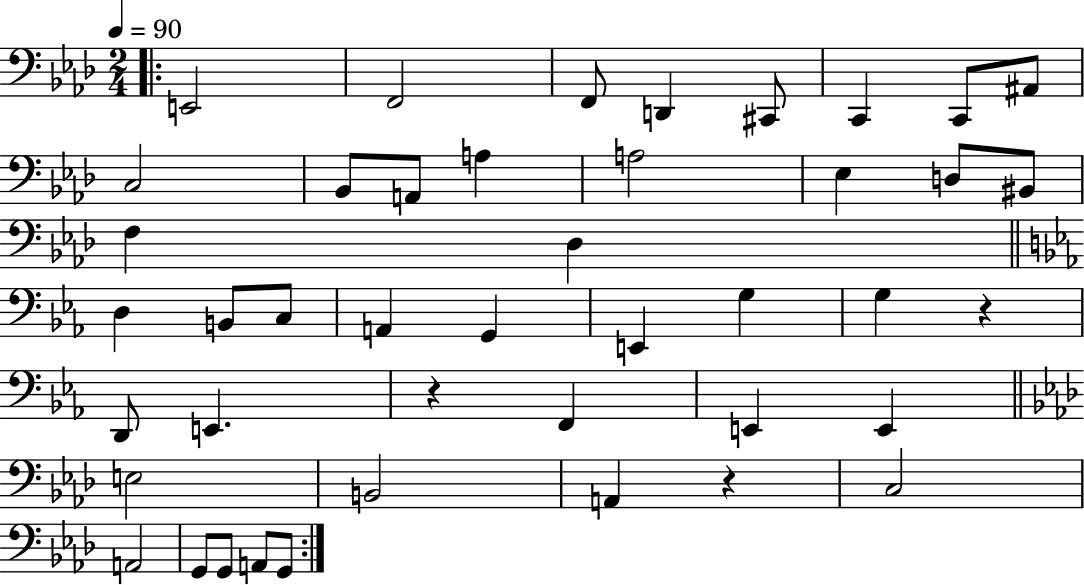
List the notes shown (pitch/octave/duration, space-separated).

E2/h F2/h F2/e D2/q C#2/e C2/q C2/e A#2/e C3/h Bb2/e A2/e A3/q A3/h Eb3/q D3/e B#2/e F3/q Db3/q D3/q B2/e C3/e A2/q G2/q E2/q G3/q G3/q R/q D2/e E2/q. R/q F2/q E2/q E2/q E3/h B2/h A2/q R/q C3/h A2/h G2/e G2/e A2/e G2/e